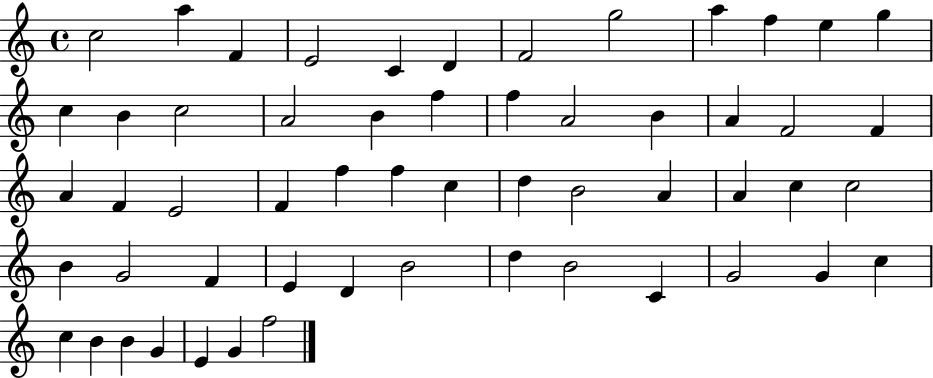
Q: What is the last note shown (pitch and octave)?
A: F5